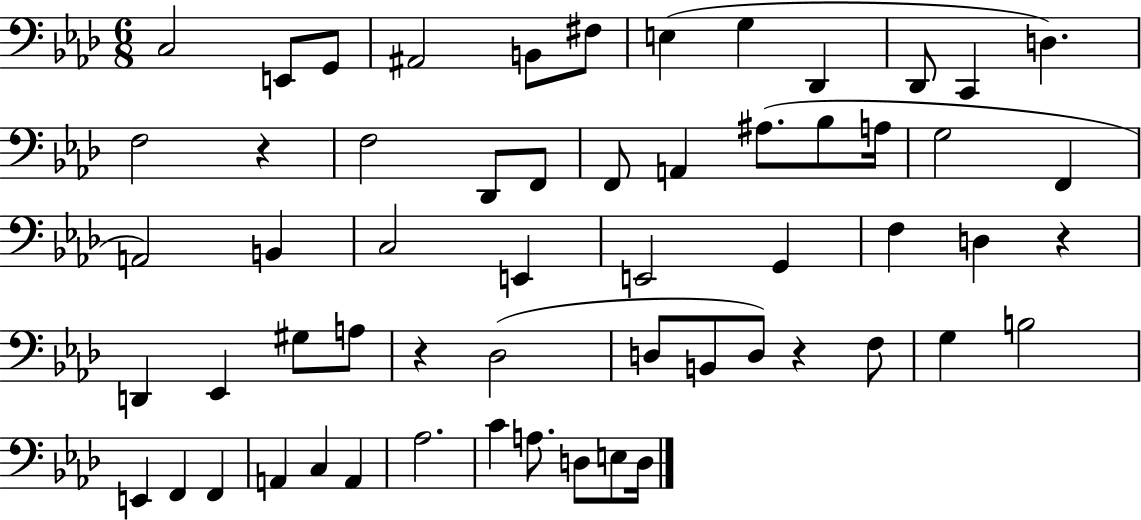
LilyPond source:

{
  \clef bass
  \numericTimeSignature
  \time 6/8
  \key aes \major
  c2 e,8 g,8 | ais,2 b,8 fis8 | e4( g4 des,4 | des,8 c,4 d4.) | \break f2 r4 | f2 des,8 f,8 | f,8 a,4 ais8.( bes8 a16 | g2 f,4 | \break a,2) b,4 | c2 e,4 | e,2 g,4 | f4 d4 r4 | \break d,4 ees,4 gis8 a8 | r4 des2( | d8 b,8 d8) r4 f8 | g4 b2 | \break e,4 f,4 f,4 | a,4 c4 a,4 | aes2. | c'4 a8. d8 e8 d16 | \break \bar "|."
}